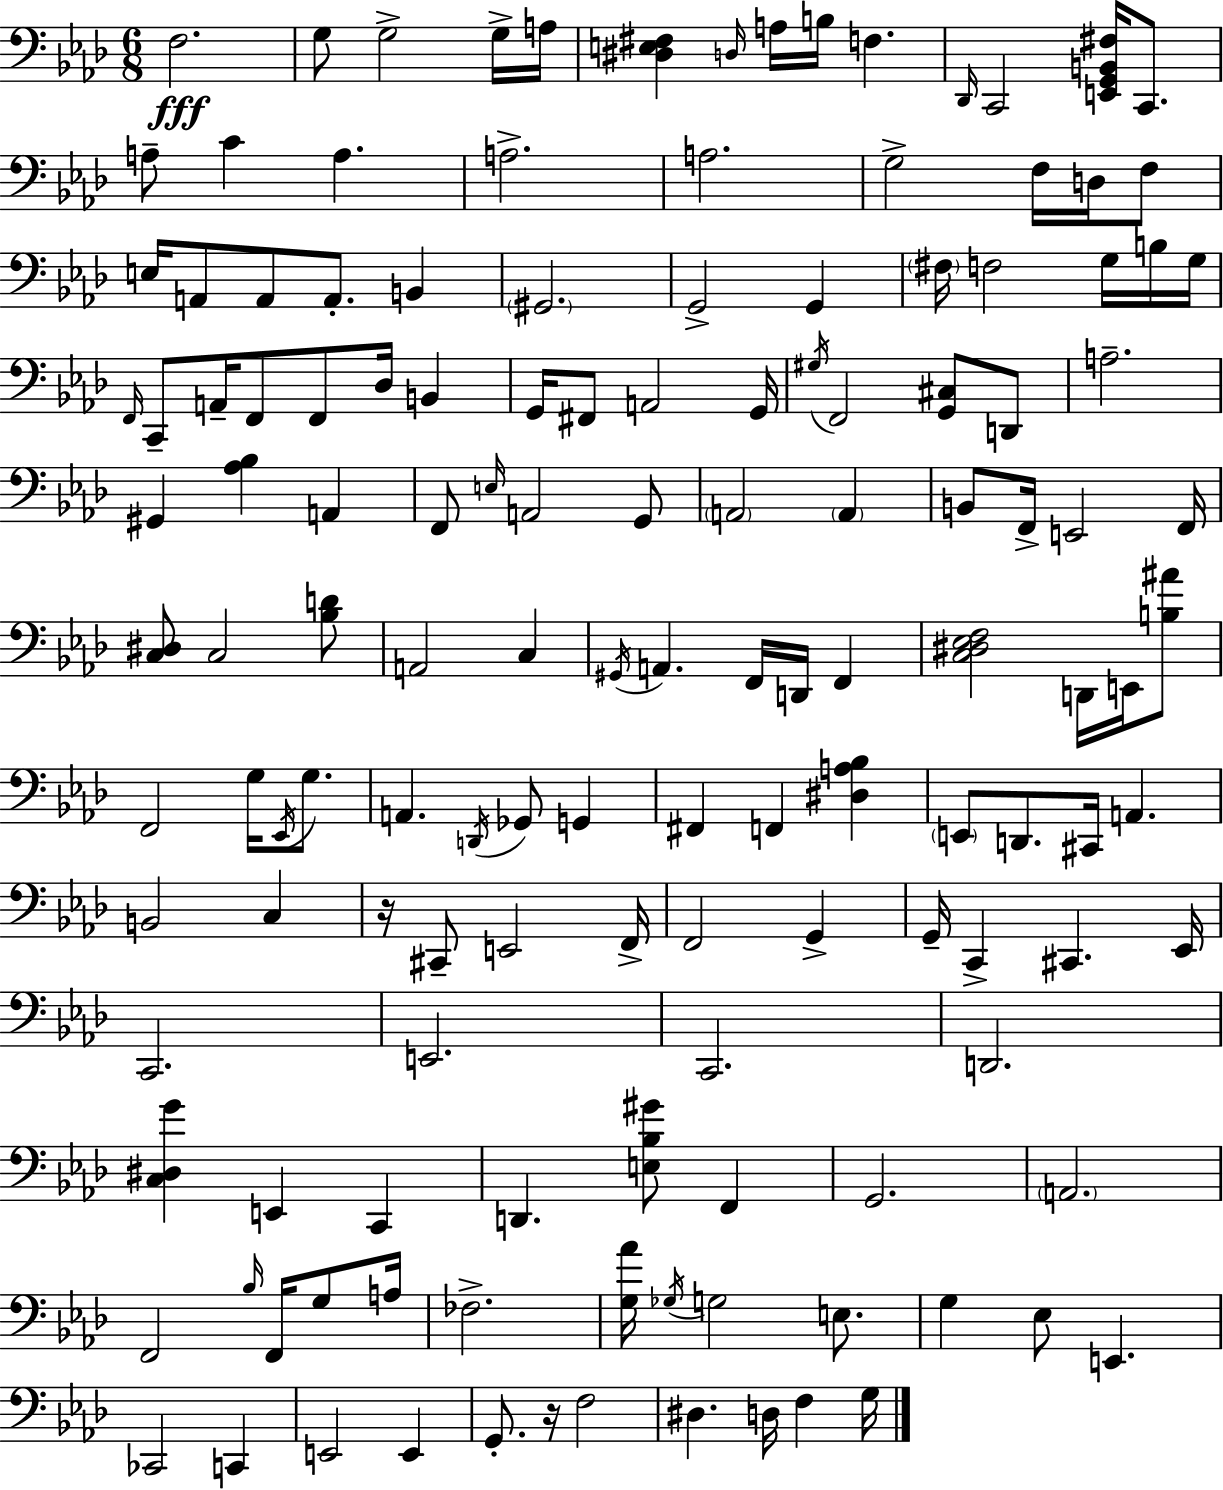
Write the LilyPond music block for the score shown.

{
  \clef bass
  \numericTimeSignature
  \time 6/8
  \key aes \major
  f2.\fff | g8 g2-> g16-> a16 | <dis e fis>4 \grace { d16 } a16 b16 f4. | \grace { des,16 } c,2 <e, g, b, fis>16 c,8. | \break a8-- c'4 a4. | a2.-> | a2. | g2-> f16 d16 f8 | \break e16 a,8 a,8 a,8.-. b,4 | \parenthesize gis,2. | g,2-> g,4 | \parenthesize fis16 f2 g16 b16 g16 | \break \grace { f,16 } c,8-- a,16-- f,8 f,8 des16 b,4 | g,16 fis,8 a,2 g,16 | \acciaccatura { gis16 } f,2 <g, cis>8 d,8 | a2.-- | \break gis,4 <aes bes>4 a,4 | f,8 \grace { e16 } a,2 g,8 | \parenthesize a,2 \parenthesize a,4 | b,8 f,16-> e,2 f,16 | \break <c dis>8 c2 <bes d'>8 | a,2 c4 | \acciaccatura { gis,16 } a,4. f,16 d,16 f,4 | <c dis ees f>2 d,16 e,16 <b ais'>8 | \break f,2 g16 \acciaccatura { ees,16 } g8. | a,4. \acciaccatura { d,16 } ges,8 g,4 | fis,4 f,4 <dis a bes>4 | \parenthesize e,8 d,8. cis,16 a,4. | \break b,2 c4 | r16 cis,8-- e,2 f,16-> | f,2 g,4-> | g,16-- c,4-> cis,4. ees,16 | \break c,2. | e,2. | c,2. | d,2. | \break <c dis g'>4 e,4 c,4 | d,4. <e bes gis'>8 f,4 | g,2. | \parenthesize a,2. | \break f,2 \grace { bes16 } f,16 g8 a16 | fes2.-> | <g aes'>16 \acciaccatura { ges16 } g2 e8. | g4 ees8 e,4. | \break ces,2 c,4 | e,2 e,4 | g,8.-. r16 f2 | dis4. d16 f4 g16 | \break \bar "|."
}